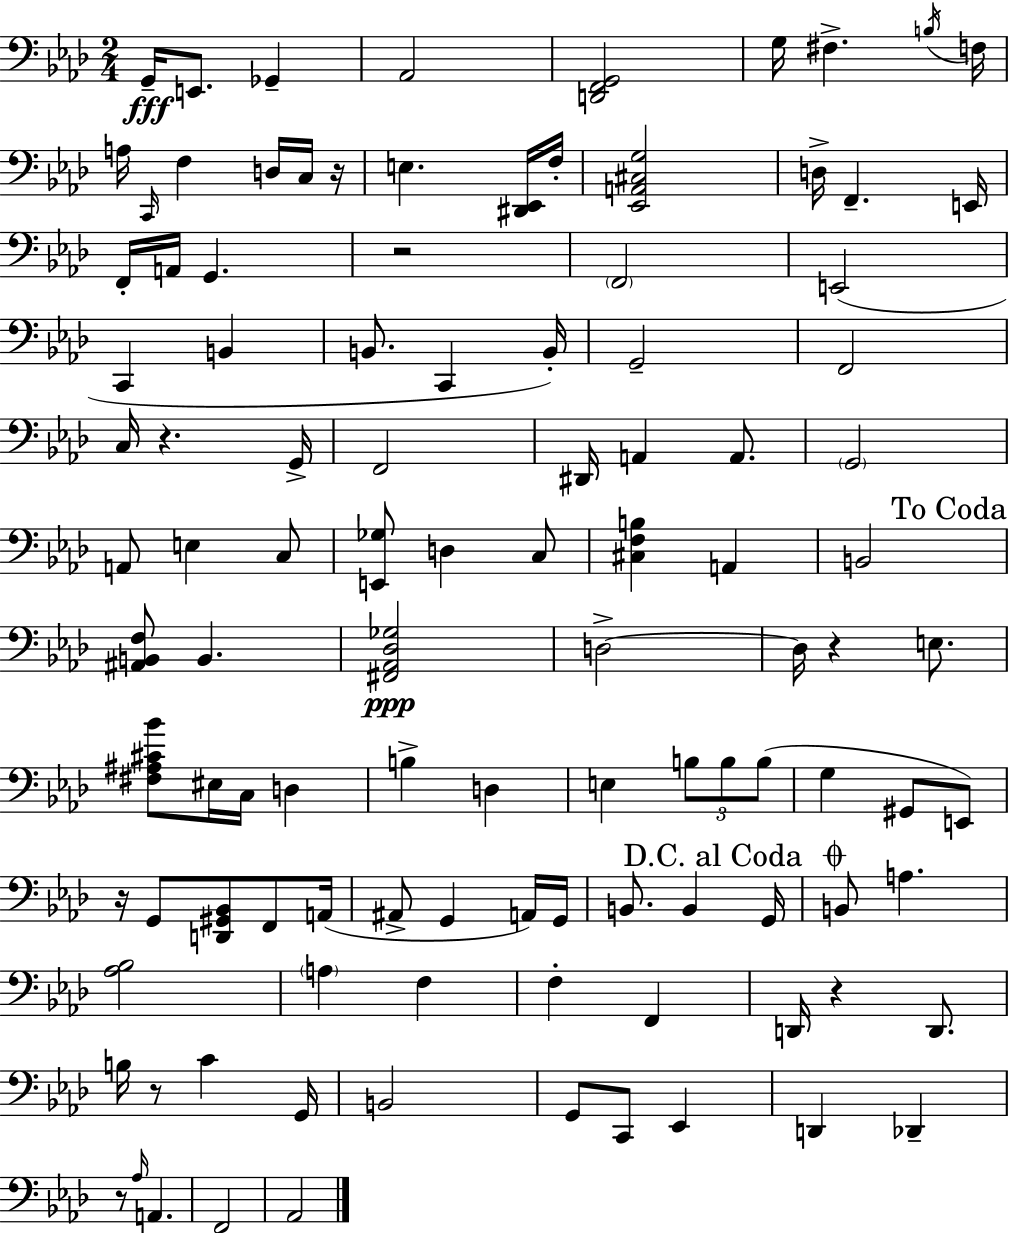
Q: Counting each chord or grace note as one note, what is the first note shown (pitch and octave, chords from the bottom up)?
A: G2